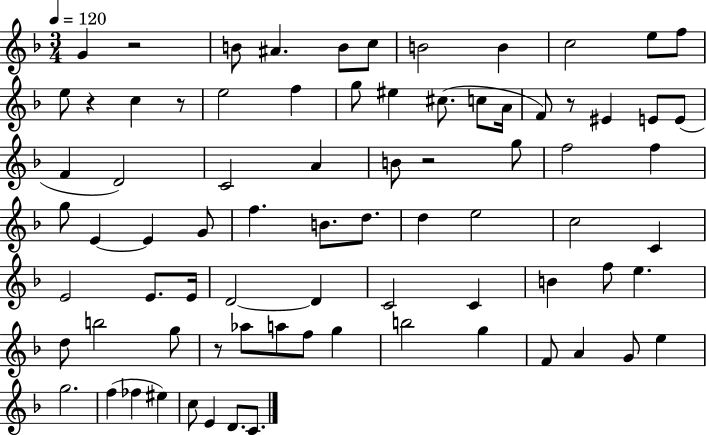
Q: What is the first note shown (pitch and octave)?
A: G4